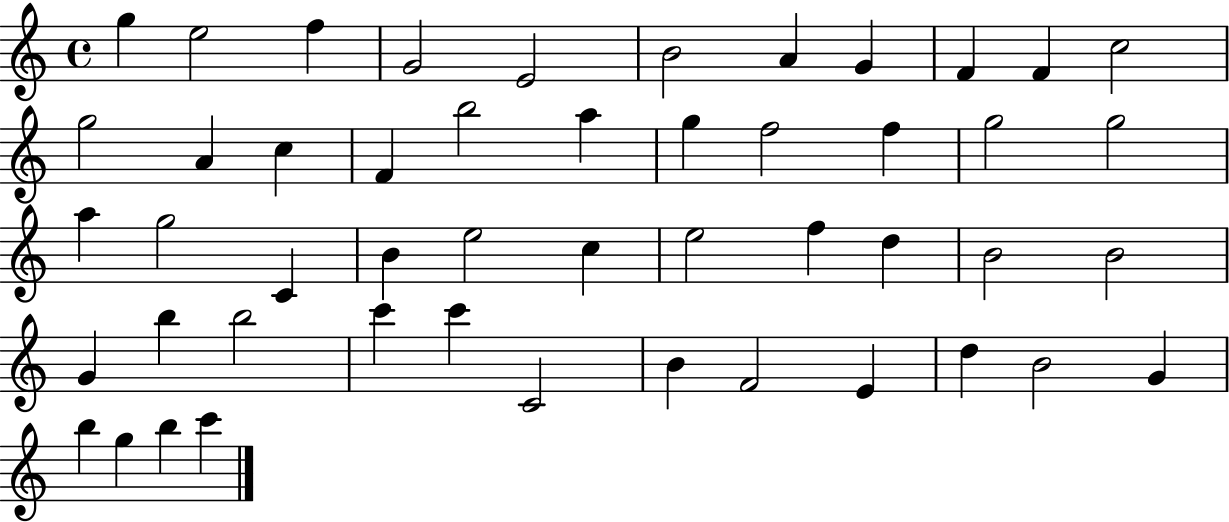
{
  \clef treble
  \time 4/4
  \defaultTimeSignature
  \key c \major
  g''4 e''2 f''4 | g'2 e'2 | b'2 a'4 g'4 | f'4 f'4 c''2 | \break g''2 a'4 c''4 | f'4 b''2 a''4 | g''4 f''2 f''4 | g''2 g''2 | \break a''4 g''2 c'4 | b'4 e''2 c''4 | e''2 f''4 d''4 | b'2 b'2 | \break g'4 b''4 b''2 | c'''4 c'''4 c'2 | b'4 f'2 e'4 | d''4 b'2 g'4 | \break b''4 g''4 b''4 c'''4 | \bar "|."
}